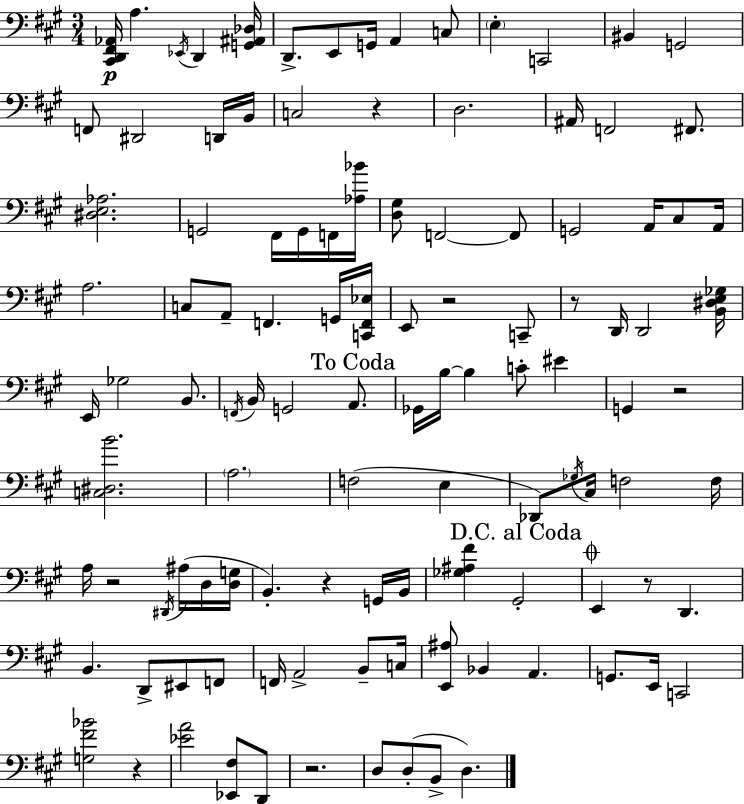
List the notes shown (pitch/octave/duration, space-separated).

[C#2,D2,F#2,Ab2]/s A3/q. {Eb2/s} D2/q [G2,A#2,Db3]/s D2/e. E2/e G2/s A2/q C3/e E3/q C2/h B#2/q G2/h F2/e D#2/h D2/s B2/s C3/h R/q D3/h. A#2/s F2/h F#2/e. [D#3,E3,Ab3]/h. G2/h F#2/s G2/s F2/s [Ab3,Bb4]/s [D3,G#3]/e F2/h F2/e G2/h A2/s C#3/e A2/s A3/h. C3/e A2/e F2/q. G2/s [C2,F2,Eb3]/s E2/e R/h C2/e R/e D2/s D2/h [B2,D#3,E3,Gb3]/s E2/s Gb3/h B2/e. {F2/s} B2/s G2/h A2/e. Gb2/s B3/s B3/q C4/e E#4/q G2/q R/h [C3,D#3,B4]/h. A3/h. F3/h E3/q Db2/e {Gb3/s} C#3/s F3/h F3/s A3/s R/h {D#2/s} A#3/s D3/s [D3,G3]/s B2/q. R/q G2/s B2/s [Gb3,A#3,F#4]/q G#2/h E2/q R/e D2/q. B2/q. D2/e E#2/e F2/e F2/s A2/h B2/e C3/s [E2,A#3]/e Bb2/q A2/q. G2/e. E2/s C2/h [G3,F#4,Bb4]/h R/q [Eb4,A4]/h [Eb2,F#3]/e D2/e R/h. D3/e D3/e B2/e D3/q.